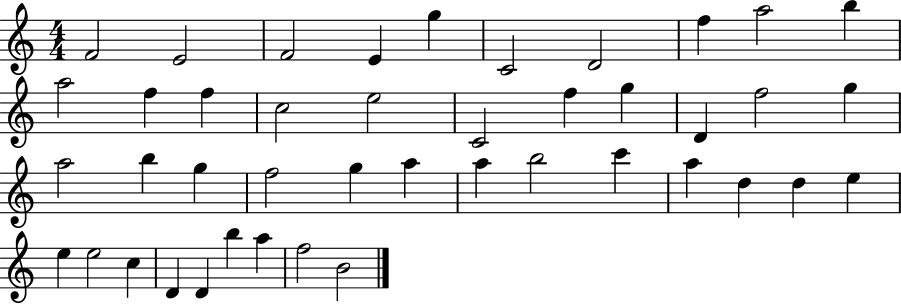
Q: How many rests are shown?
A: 0